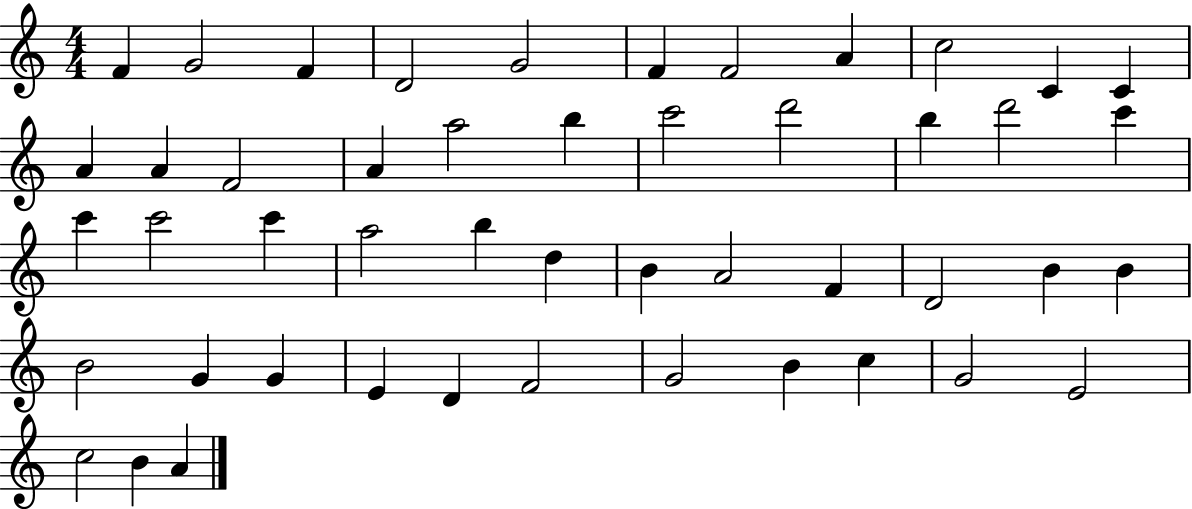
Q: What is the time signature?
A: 4/4